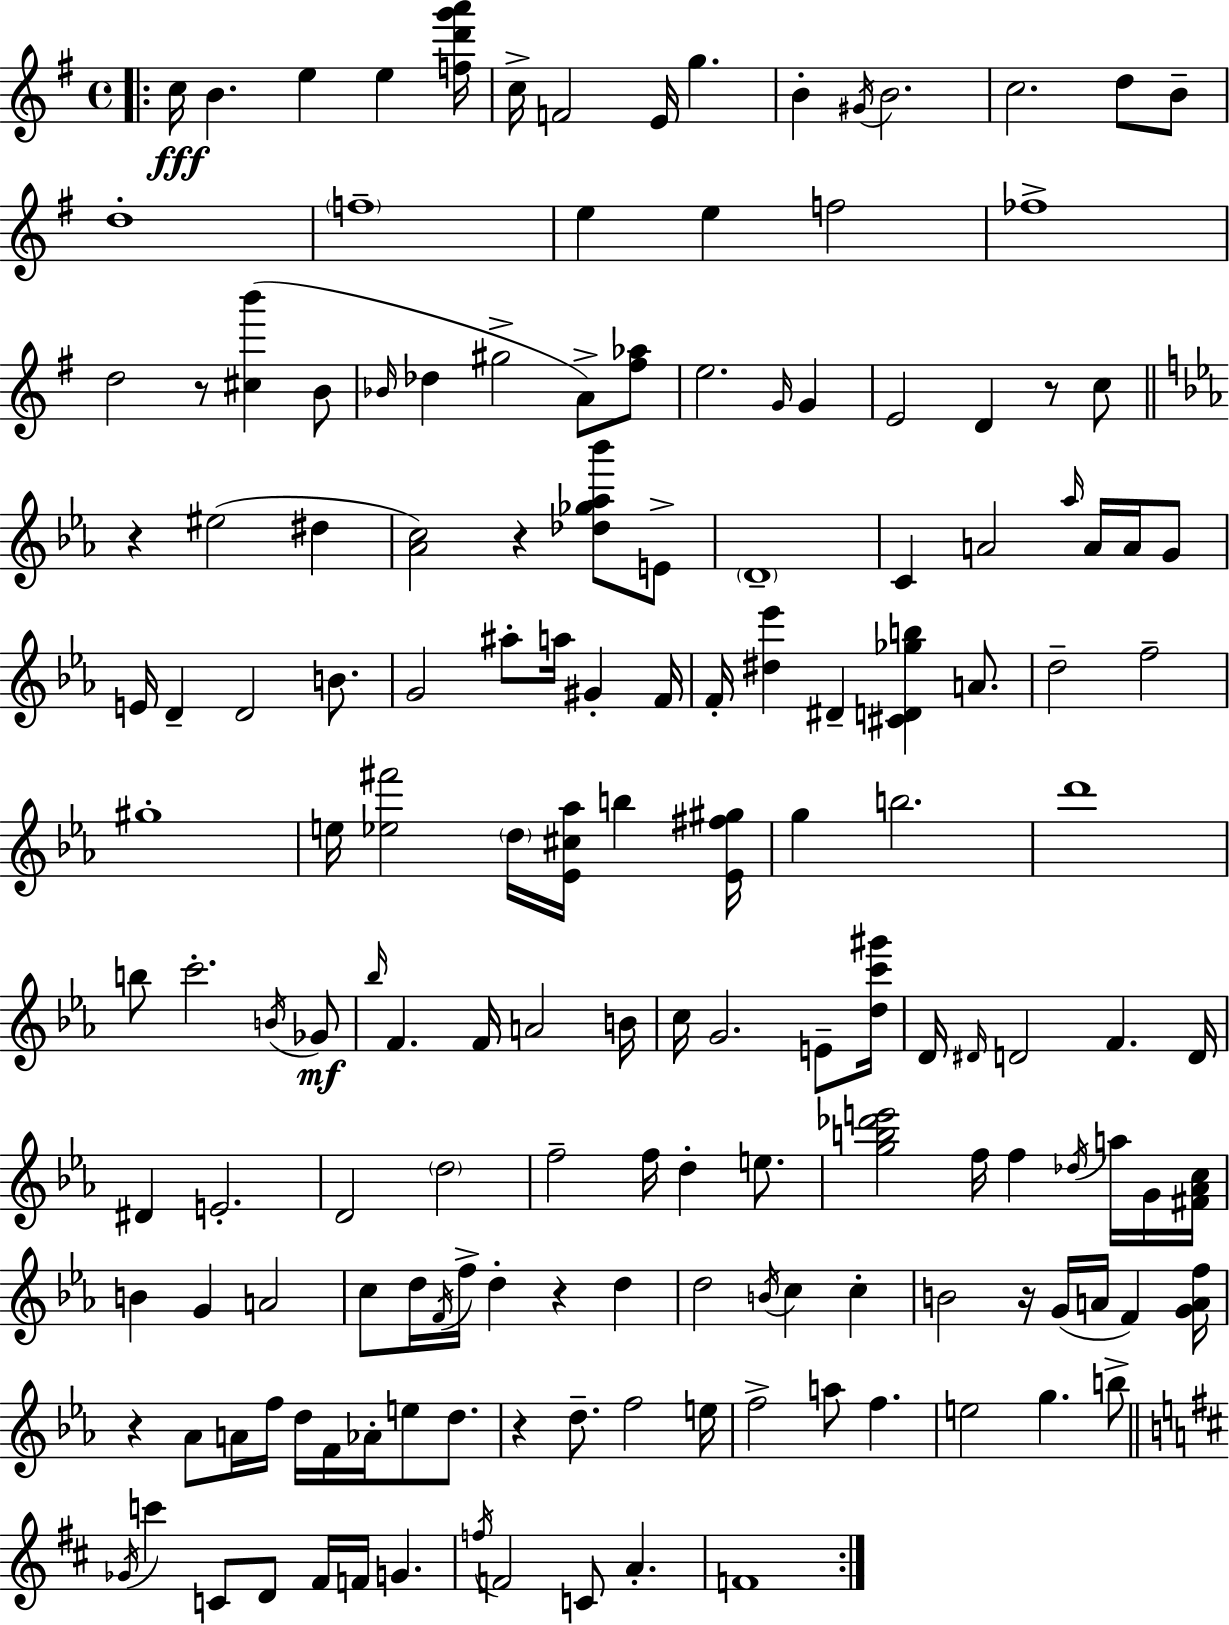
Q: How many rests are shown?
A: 8